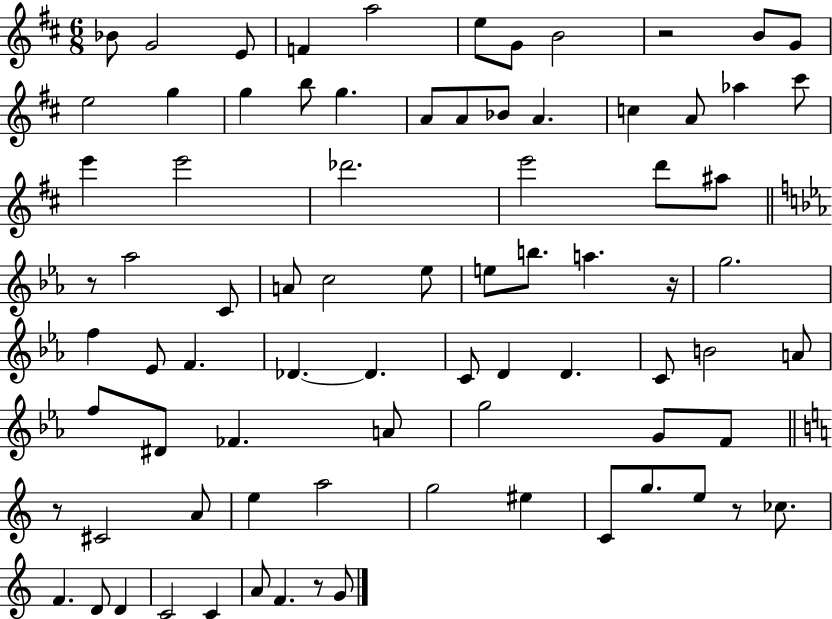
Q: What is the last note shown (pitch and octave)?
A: G4